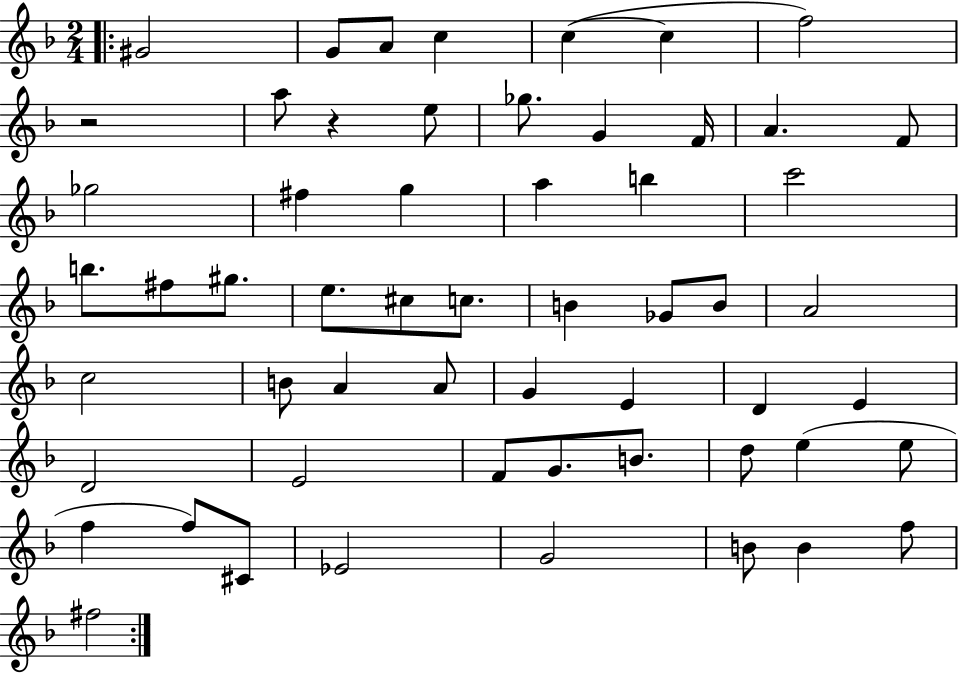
X:1
T:
M:2/4
L:1/8
K:F
|: ^G4 | G A c2 | (c2- c2 | f4) |
z4 | a z2 e | _g3/2 =G2 F/2 | A3 F |
_g4 | ^f2 g2 | a2 =b2 | c'4 |
=b3/2 ^f ^g3/2 | e3/2 ^c =c3/2 | =B2 _G =B | A4 |
c4 | =B A2 A | G2 E2 | D2 E2 |
D4 | E4 | F G3/2 =B3/2 | d (e2 e |
f2 f) ^C | _E4 | G4 | =B =B2 f |
^f4 :|